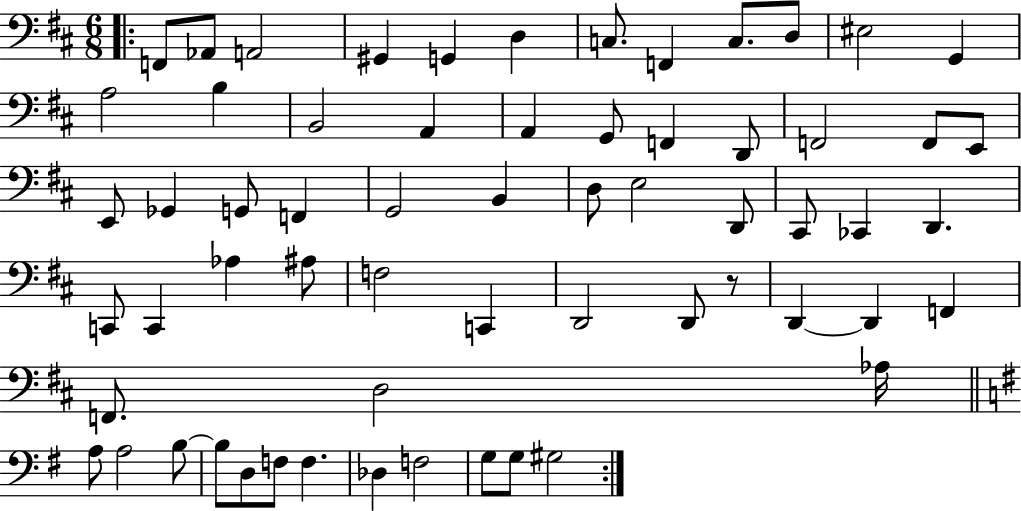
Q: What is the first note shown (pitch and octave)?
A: F2